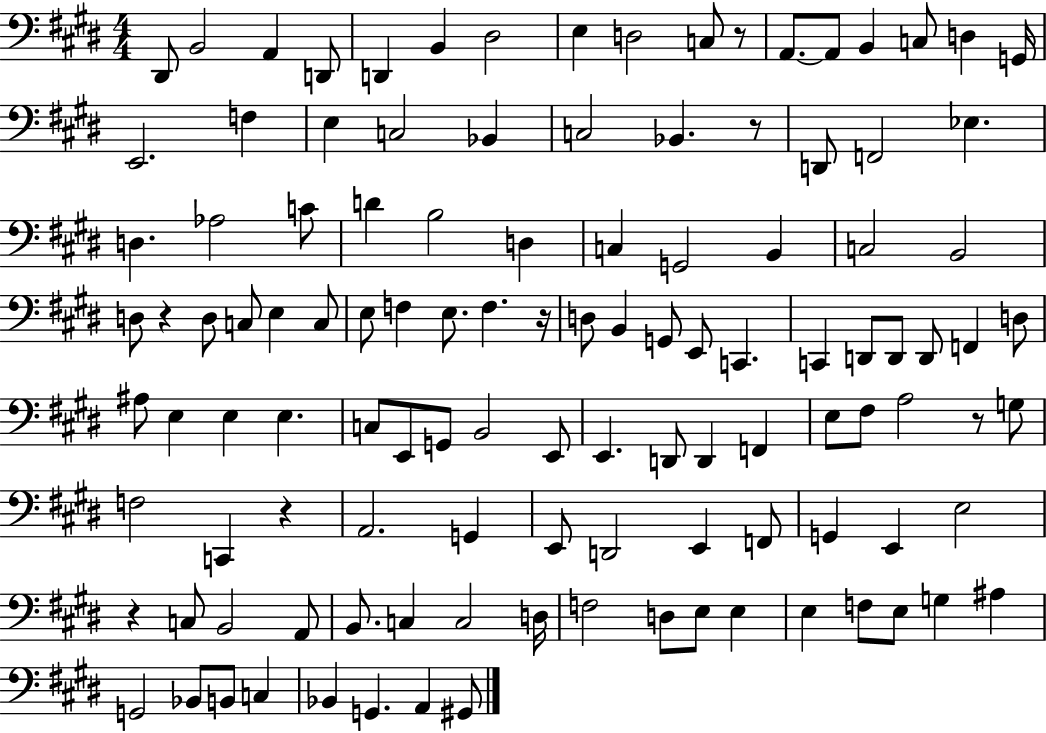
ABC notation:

X:1
T:
M:4/4
L:1/8
K:E clef=bass
D,, B,,4 A,,2 =D,, | =D,,2 B,,2 ^D,4 | E,2 =D,4 =C, z | A,,3/2- A,, B,,2 =C, =D,2 =G,,/2 |
E,,6 =F,2 | E,2 =C,4 _B,,2 | =C,4 _B,,3 z | =D,, =F,,4 _E,3 |
=D,3 _A,4 =C | =D2 B,4 =D,2 | =C,2 =G,,4 B,,2 | =C,4 B,,4 |
=D, z2 =D, =C, E,2 =C, | E, =F,2 E,3/2 =F,3 z/2 | =D, B,,2 =G,, E,, =C,,3 | =C,,2 =D,, =D,, =D,, =F,,2 =D, |
^A, E,2 E,2 E,3 | =C, E,, =G,, B,,4 E,, | E,,3 =D,, =D,,2 =F,,2 | E, F, A,4 z =G, |
=F,4 =C,,2 z2 | A,,6 =G,,2 | E,, =D,,4 E,,2 =F,, | =G,,2 E,,2 E,4 |
z2 =C, B,,4 A,, | B,,3/2 =C,2 =C,4 =D,/2 | =F,4 =D, E, E,2 | E,2 =F, E, =G,2 ^A,2 |
=G,,4 _B,, =B,, =C,2 | _B,,2 =G,,3 A,,2 ^G,, |]